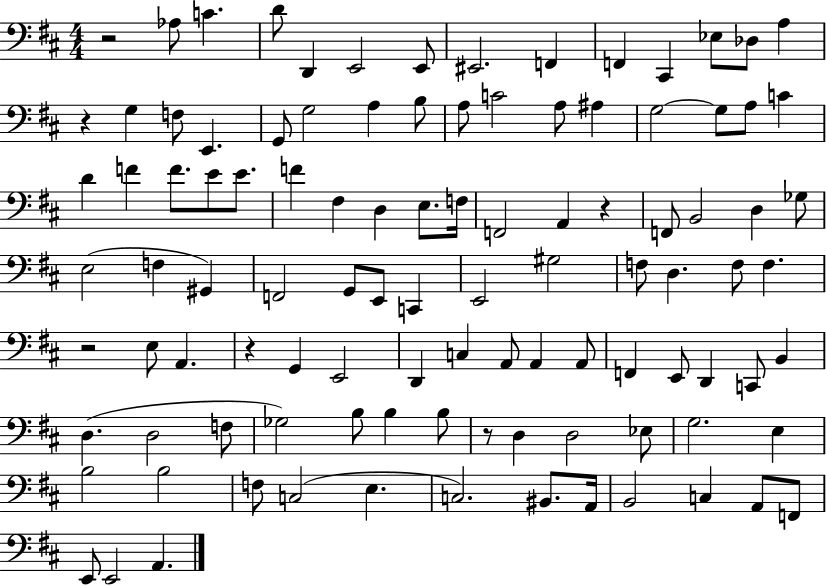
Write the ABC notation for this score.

X:1
T:
M:4/4
L:1/8
K:D clef=bass
z4 _A, =C3 | D D,,2 E,,4 E,, | ^E,,6 =F,,2 | =F,,2 C,,2 _E, _D, A,2 |
z2 G,2 =F, E,,3 | G,, G,4 A,2 B, | A, =C4 A, ^A,2 | G,4- G, A, =C2 |
D2 =F2 =F3/2 E E3/2 | =F2 ^F,2 D,2 E,3/2 =F,/2 | =F,,4 A,,2 z2 | =F,, B,,4 D,2 _G, |
(E,4 =F,2 ^G,,2) | =F,,4 G,, E,, =C,,2 | E,,4 ^G,4 | =F, D,3 =F, =F,3 |
z4 E, A,,3 | z2 G,,2 E,,4 | D,,2 =C,2 A,, A,,2 A,, | =F,,2 E,, D,,2 =C,, B,,2 |
(D,3 D,4 =F, | _G,4) B, B,2 B, | z D,2 D,4 _E, | G,6 E,2 |
B,4 B,4 | =F, (=C,4 E,3 | =C,6) ^B,,3/2 A,,/2 | B,,4 =C,2 A,, =F,, |
E,, E,,4 A,,3 |]